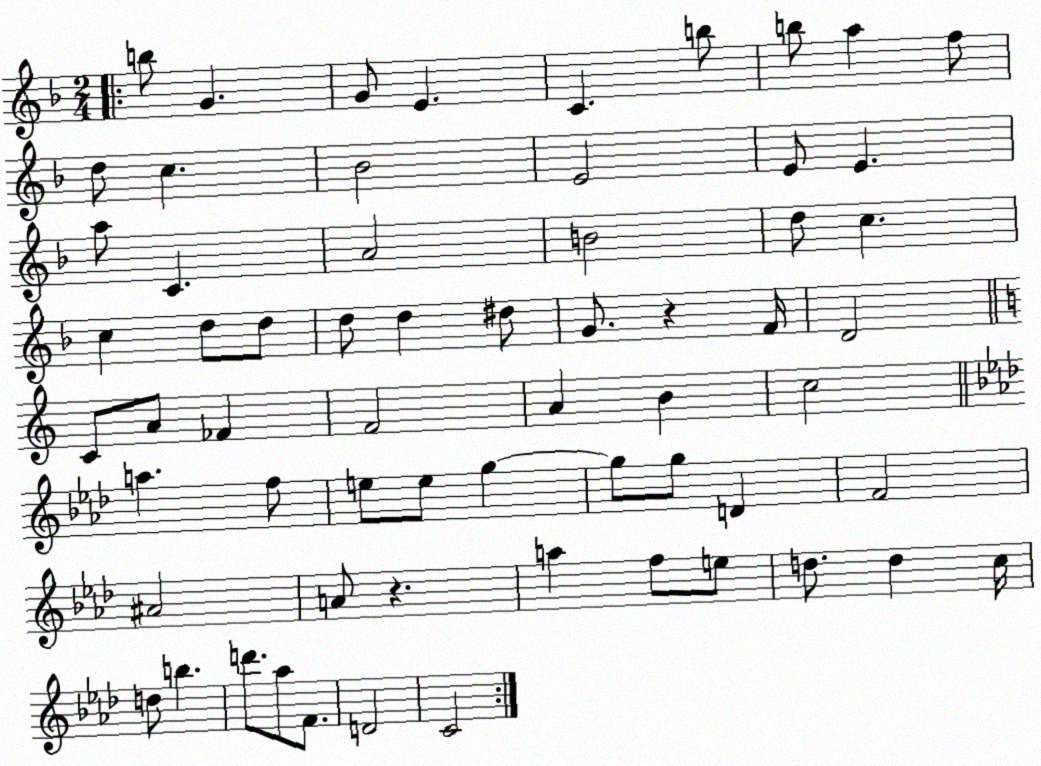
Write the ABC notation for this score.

X:1
T:
M:2/4
L:1/8
K:F
|: =b G3 | G E3 | C3 =b | =b a2 f |
d c3 | B4 | E4 | E E3 |
a C3 | A4 | =B4 | d c3 |
c2 d d | d d2 ^d | G3/2 z2 F/2 | D4 ||
K:C
C A _F2 | F4 | A2 B2 | c4 ||
K:Ab
=a3 f | =e =e g2- | g g =D2 | F4 |
^A4 | =A z3 | =a2 f =e | =d3/2 =d2 c/2 |
=d =b3 | =d'3/2 a F3/2 | =D4 | C4 :|